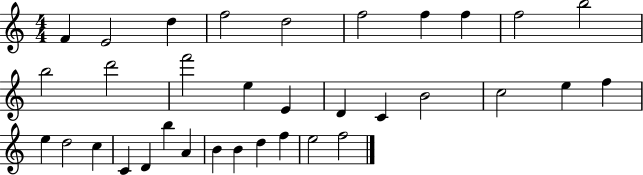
F4/q E4/h D5/q F5/h D5/h F5/h F5/q F5/q F5/h B5/h B5/h D6/h F6/h E5/q E4/q D4/q C4/q B4/h C5/h E5/q F5/q E5/q D5/h C5/q C4/q D4/q B5/q A4/q B4/q B4/q D5/q F5/q E5/h F5/h